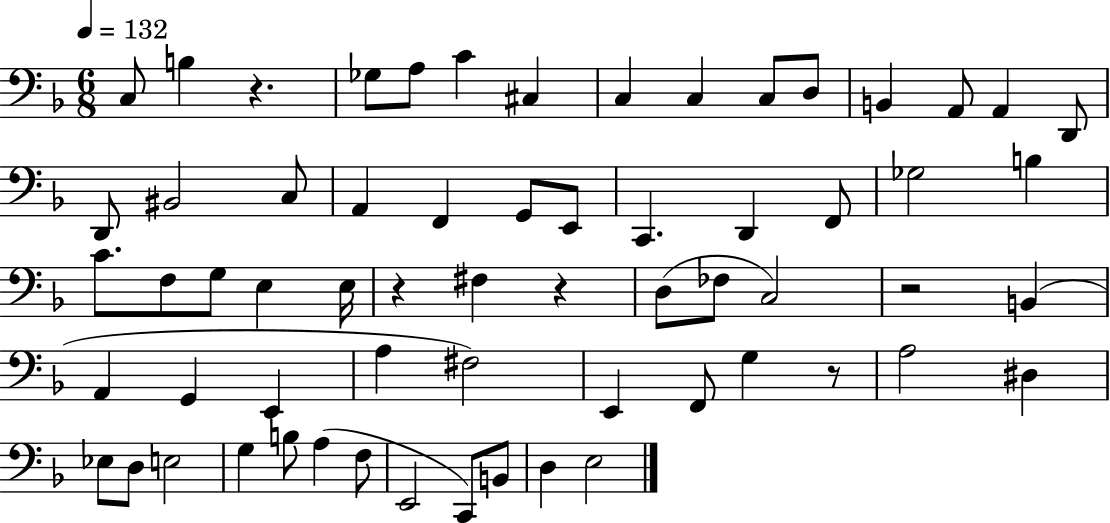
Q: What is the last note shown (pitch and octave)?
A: E3